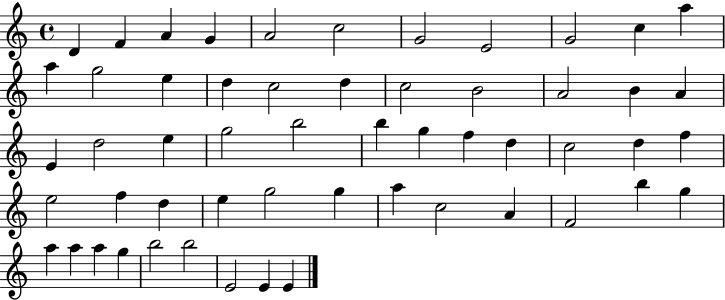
D4/q F4/q A4/q G4/q A4/h C5/h G4/h E4/h G4/h C5/q A5/q A5/q G5/h E5/q D5/q C5/h D5/q C5/h B4/h A4/h B4/q A4/q E4/q D5/h E5/q G5/h B5/h B5/q G5/q F5/q D5/q C5/h D5/q F5/q E5/h F5/q D5/q E5/q G5/h G5/q A5/q C5/h A4/q F4/h B5/q G5/q A5/q A5/q A5/q G5/q B5/h B5/h E4/h E4/q E4/q